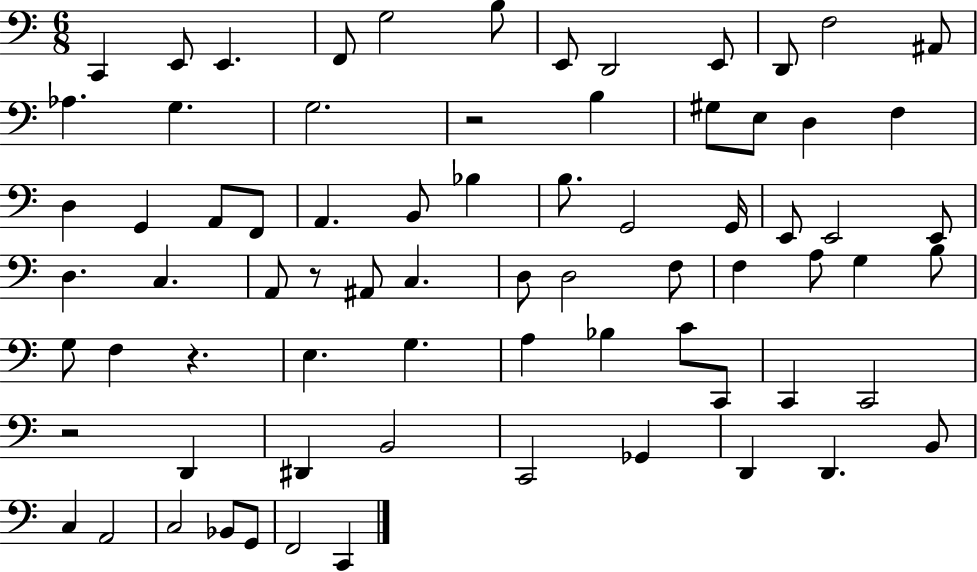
C2/q E2/e E2/q. F2/e G3/h B3/e E2/e D2/h E2/e D2/e F3/h A#2/e Ab3/q. G3/q. G3/h. R/h B3/q G#3/e E3/e D3/q F3/q D3/q G2/q A2/e F2/e A2/q. B2/e Bb3/q B3/e. G2/h G2/s E2/e E2/h E2/e D3/q. C3/q. A2/e R/e A#2/e C3/q. D3/e D3/h F3/e F3/q A3/e G3/q B3/e G3/e F3/q R/q. E3/q. G3/q. A3/q Bb3/q C4/e C2/e C2/q C2/h R/h D2/q D#2/q B2/h C2/h Gb2/q D2/q D2/q. B2/e C3/q A2/h C3/h Bb2/e G2/e F2/h C2/q